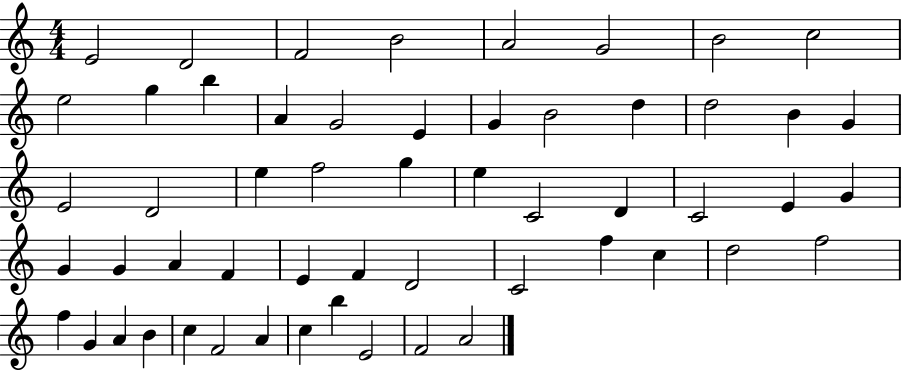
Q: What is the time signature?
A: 4/4